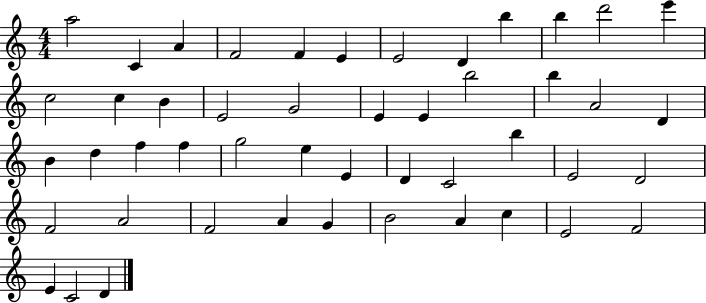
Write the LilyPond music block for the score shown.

{
  \clef treble
  \numericTimeSignature
  \time 4/4
  \key c \major
  a''2 c'4 a'4 | f'2 f'4 e'4 | e'2 d'4 b''4 | b''4 d'''2 e'''4 | \break c''2 c''4 b'4 | e'2 g'2 | e'4 e'4 b''2 | b''4 a'2 d'4 | \break b'4 d''4 f''4 f''4 | g''2 e''4 e'4 | d'4 c'2 b''4 | e'2 d'2 | \break f'2 a'2 | f'2 a'4 g'4 | b'2 a'4 c''4 | e'2 f'2 | \break e'4 c'2 d'4 | \bar "|."
}